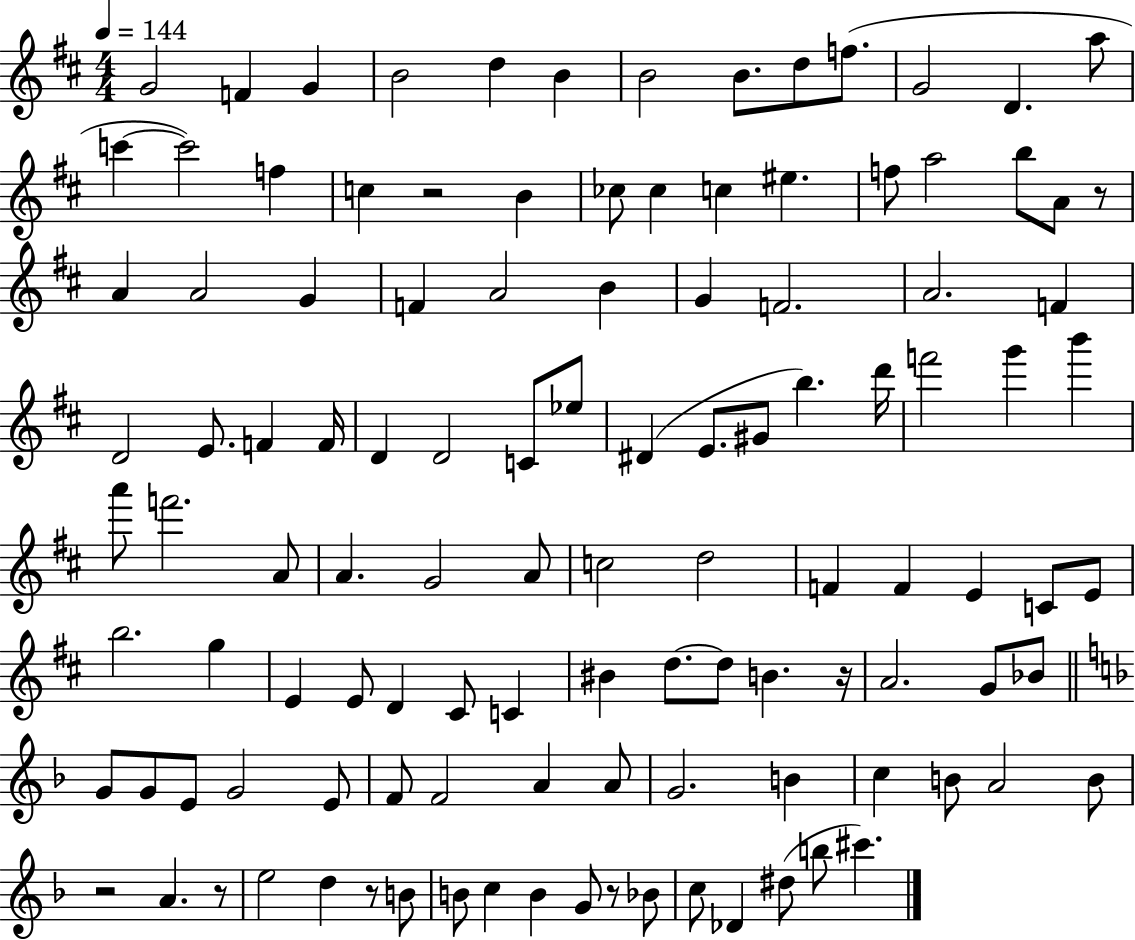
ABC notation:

X:1
T:
M:4/4
L:1/8
Q:1/4=144
K:D
G4 =F2 G2 | B4 d2 B2 | B4 B3/2 d (=f3/2 | G4 D3 a |
=c'2- =c'4) =f2 | =c2 z4 B2 | _c _c2 =c2 ^e3 | =f a4 b A z |
A2 A4 G2 | =F2 A4 B2 | G2 =F6 | A6 =F2 |
D4 E3/2 =F2 =F/2 | D2 D4 =C _e | (^D2 E3/2 ^G b3) =d'/2 | =f'4 g'2 b'2 |
a' =f'6 A | A3 G4 A | =c4 d4 | =F2 =F2 E2 =C E |
b6 g2 | E2 E D2 C =C2 | ^B2 d3/2- d =B3 z/2 | A6 G _B ||
K:Dm
G G E G4 E | F F4 A2 A | G6 =B2 | c2 =B A4 =B |
z4 A3 z | e4 d2 z =B | =B c2 =B2 G z _B | c _D2 (^d =b ^c'3) |]